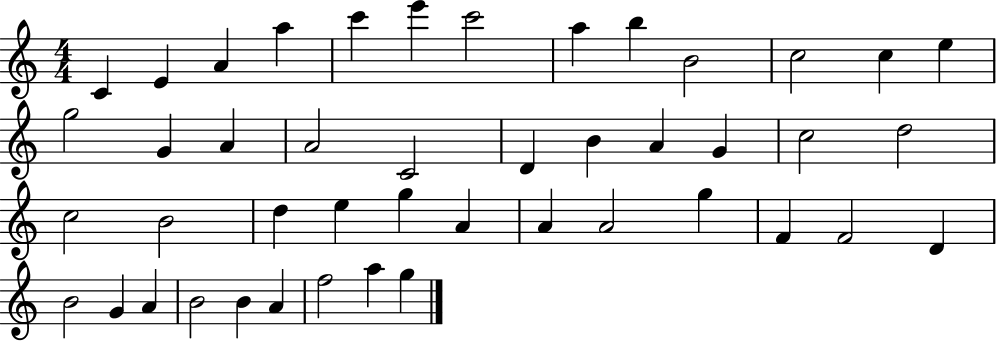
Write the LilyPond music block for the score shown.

{
  \clef treble
  \numericTimeSignature
  \time 4/4
  \key c \major
  c'4 e'4 a'4 a''4 | c'''4 e'''4 c'''2 | a''4 b''4 b'2 | c''2 c''4 e''4 | \break g''2 g'4 a'4 | a'2 c'2 | d'4 b'4 a'4 g'4 | c''2 d''2 | \break c''2 b'2 | d''4 e''4 g''4 a'4 | a'4 a'2 g''4 | f'4 f'2 d'4 | \break b'2 g'4 a'4 | b'2 b'4 a'4 | f''2 a''4 g''4 | \bar "|."
}